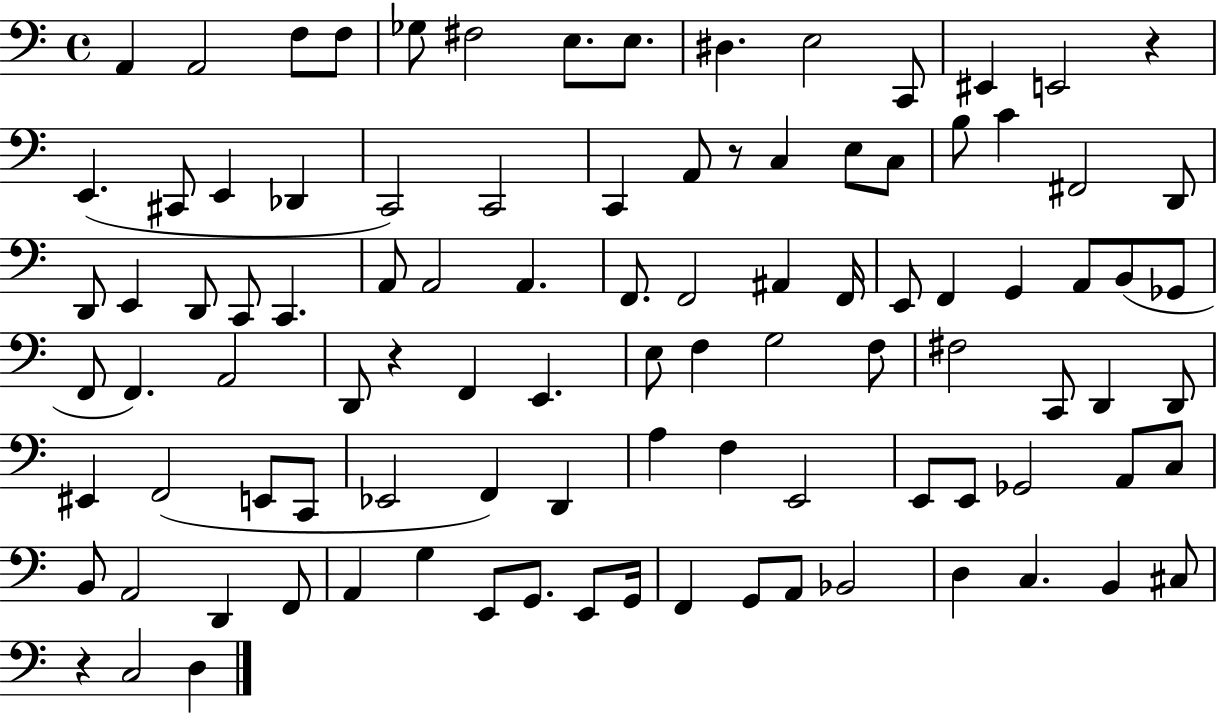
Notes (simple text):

A2/q A2/h F3/e F3/e Gb3/e F#3/h E3/e. E3/e. D#3/q. E3/h C2/e E#2/q E2/h R/q E2/q. C#2/e E2/q Db2/q C2/h C2/h C2/q A2/e R/e C3/q E3/e C3/e B3/e C4/q F#2/h D2/e D2/e E2/q D2/e C2/e C2/q. A2/e A2/h A2/q. F2/e. F2/h A#2/q F2/s E2/e F2/q G2/q A2/e B2/e Gb2/e F2/e F2/q. A2/h D2/e R/q F2/q E2/q. E3/e F3/q G3/h F3/e F#3/h C2/e D2/q D2/e E#2/q F2/h E2/e C2/e Eb2/h F2/q D2/q A3/q F3/q E2/h E2/e E2/e Gb2/h A2/e C3/e B2/e A2/h D2/q F2/e A2/q G3/q E2/e G2/e. E2/e G2/s F2/q G2/e A2/e Bb2/h D3/q C3/q. B2/q C#3/e R/q C3/h D3/q